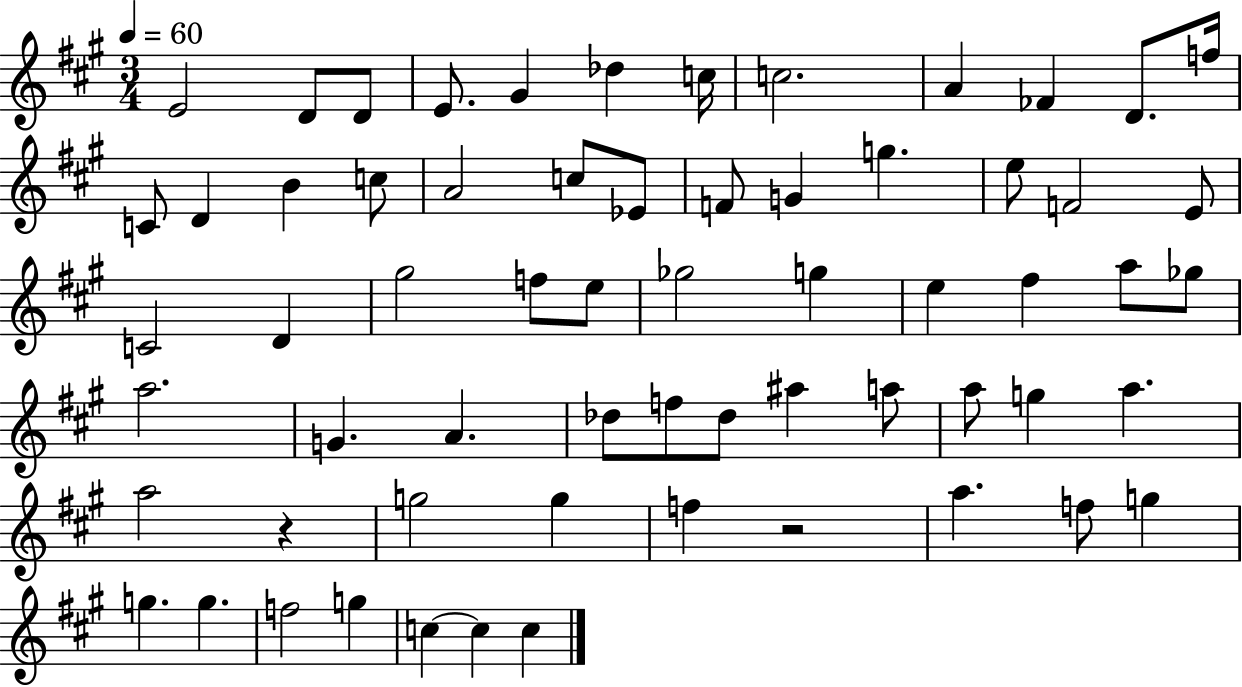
X:1
T:
M:3/4
L:1/8
Q:1/4=60
K:A
E4 D D | E3/2 G2 _d2 =c/2 | =c6 | A2 _F2 D3/2 =f/2 |
=C D2 B2 =c | A4 =c _E | =F =G2 =g3 | e =F4 E |
=C4 D2 | g4 =f e | _g4 =g2 | e2 f2 a _g |
a6 | =G3 A3 | _d =f _d ^a2 =a | a =g2 a3 |
a4 z2 | =g4 =g2 | =f2 z4 | a3 =f =g2 |
=g3 =g3 | =f4 =g2 | =c2- =c2 =c2 |]